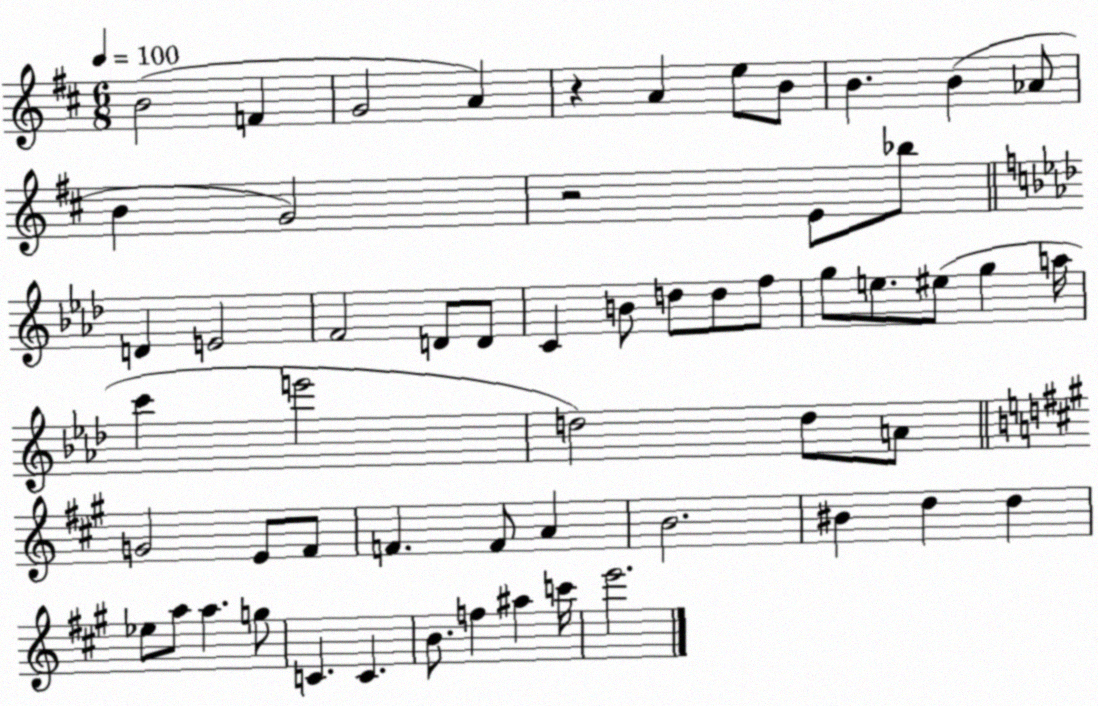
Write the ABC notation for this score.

X:1
T:
M:6/8
L:1/8
Q:1/4=100
K:D
(B4 =F2 | G4 A2) | z2 A2 e B | B3 (B2 _A |
B2 G4) | z4 E _b ||
K:Ab
=D2 =E4 | F4 =D =D | C2 =B =d =d f | g =e3/2 (^e g2 =a/2 |
c'2 =e'4 | =d4) =d =A ||
K:A
=G4 E F | =F3 =F A2 | B6 | ^B2 d2 d2 |
_e a a3 =g | =C3 =C3 | B3/2 =f2 ^a2 =c'/2 | e'6 |]